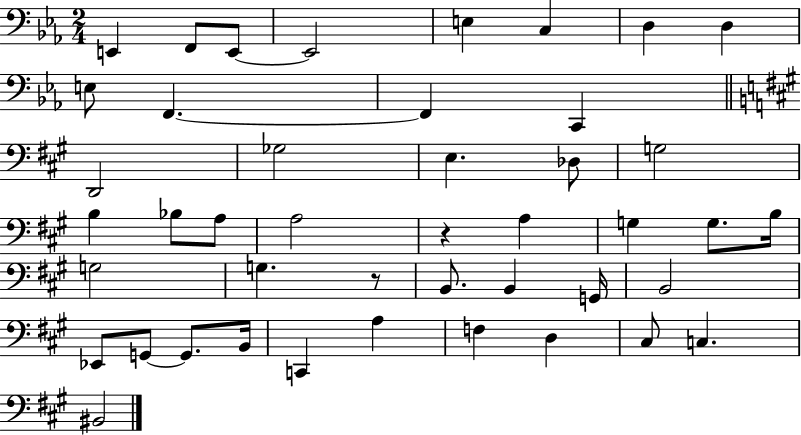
X:1
T:
M:2/4
L:1/8
K:Eb clef=bass
=E,,2 F,, =E,,- | =E,,4 | =E,2 C,2 | D,2 D,2 |
=E, F,,3- | F,,2 C,,2 ||
K:A clef=bass
D,,4 | _G,4 | E,3 _D, | =G,4 |
B,2 _B, A, | A,4 | z2 A,2 | =G,2 =G,3/2 B,/2 |
=G,4 | =G,3 z | B,,3/2 B,,2 =G,,/2 | B,,4 |
_E,, =G,,- =G,,3/2 B,,/2 | =C,,2 A,2 | =F,2 D,2 | C, =C,3 |
^B,,4 |]